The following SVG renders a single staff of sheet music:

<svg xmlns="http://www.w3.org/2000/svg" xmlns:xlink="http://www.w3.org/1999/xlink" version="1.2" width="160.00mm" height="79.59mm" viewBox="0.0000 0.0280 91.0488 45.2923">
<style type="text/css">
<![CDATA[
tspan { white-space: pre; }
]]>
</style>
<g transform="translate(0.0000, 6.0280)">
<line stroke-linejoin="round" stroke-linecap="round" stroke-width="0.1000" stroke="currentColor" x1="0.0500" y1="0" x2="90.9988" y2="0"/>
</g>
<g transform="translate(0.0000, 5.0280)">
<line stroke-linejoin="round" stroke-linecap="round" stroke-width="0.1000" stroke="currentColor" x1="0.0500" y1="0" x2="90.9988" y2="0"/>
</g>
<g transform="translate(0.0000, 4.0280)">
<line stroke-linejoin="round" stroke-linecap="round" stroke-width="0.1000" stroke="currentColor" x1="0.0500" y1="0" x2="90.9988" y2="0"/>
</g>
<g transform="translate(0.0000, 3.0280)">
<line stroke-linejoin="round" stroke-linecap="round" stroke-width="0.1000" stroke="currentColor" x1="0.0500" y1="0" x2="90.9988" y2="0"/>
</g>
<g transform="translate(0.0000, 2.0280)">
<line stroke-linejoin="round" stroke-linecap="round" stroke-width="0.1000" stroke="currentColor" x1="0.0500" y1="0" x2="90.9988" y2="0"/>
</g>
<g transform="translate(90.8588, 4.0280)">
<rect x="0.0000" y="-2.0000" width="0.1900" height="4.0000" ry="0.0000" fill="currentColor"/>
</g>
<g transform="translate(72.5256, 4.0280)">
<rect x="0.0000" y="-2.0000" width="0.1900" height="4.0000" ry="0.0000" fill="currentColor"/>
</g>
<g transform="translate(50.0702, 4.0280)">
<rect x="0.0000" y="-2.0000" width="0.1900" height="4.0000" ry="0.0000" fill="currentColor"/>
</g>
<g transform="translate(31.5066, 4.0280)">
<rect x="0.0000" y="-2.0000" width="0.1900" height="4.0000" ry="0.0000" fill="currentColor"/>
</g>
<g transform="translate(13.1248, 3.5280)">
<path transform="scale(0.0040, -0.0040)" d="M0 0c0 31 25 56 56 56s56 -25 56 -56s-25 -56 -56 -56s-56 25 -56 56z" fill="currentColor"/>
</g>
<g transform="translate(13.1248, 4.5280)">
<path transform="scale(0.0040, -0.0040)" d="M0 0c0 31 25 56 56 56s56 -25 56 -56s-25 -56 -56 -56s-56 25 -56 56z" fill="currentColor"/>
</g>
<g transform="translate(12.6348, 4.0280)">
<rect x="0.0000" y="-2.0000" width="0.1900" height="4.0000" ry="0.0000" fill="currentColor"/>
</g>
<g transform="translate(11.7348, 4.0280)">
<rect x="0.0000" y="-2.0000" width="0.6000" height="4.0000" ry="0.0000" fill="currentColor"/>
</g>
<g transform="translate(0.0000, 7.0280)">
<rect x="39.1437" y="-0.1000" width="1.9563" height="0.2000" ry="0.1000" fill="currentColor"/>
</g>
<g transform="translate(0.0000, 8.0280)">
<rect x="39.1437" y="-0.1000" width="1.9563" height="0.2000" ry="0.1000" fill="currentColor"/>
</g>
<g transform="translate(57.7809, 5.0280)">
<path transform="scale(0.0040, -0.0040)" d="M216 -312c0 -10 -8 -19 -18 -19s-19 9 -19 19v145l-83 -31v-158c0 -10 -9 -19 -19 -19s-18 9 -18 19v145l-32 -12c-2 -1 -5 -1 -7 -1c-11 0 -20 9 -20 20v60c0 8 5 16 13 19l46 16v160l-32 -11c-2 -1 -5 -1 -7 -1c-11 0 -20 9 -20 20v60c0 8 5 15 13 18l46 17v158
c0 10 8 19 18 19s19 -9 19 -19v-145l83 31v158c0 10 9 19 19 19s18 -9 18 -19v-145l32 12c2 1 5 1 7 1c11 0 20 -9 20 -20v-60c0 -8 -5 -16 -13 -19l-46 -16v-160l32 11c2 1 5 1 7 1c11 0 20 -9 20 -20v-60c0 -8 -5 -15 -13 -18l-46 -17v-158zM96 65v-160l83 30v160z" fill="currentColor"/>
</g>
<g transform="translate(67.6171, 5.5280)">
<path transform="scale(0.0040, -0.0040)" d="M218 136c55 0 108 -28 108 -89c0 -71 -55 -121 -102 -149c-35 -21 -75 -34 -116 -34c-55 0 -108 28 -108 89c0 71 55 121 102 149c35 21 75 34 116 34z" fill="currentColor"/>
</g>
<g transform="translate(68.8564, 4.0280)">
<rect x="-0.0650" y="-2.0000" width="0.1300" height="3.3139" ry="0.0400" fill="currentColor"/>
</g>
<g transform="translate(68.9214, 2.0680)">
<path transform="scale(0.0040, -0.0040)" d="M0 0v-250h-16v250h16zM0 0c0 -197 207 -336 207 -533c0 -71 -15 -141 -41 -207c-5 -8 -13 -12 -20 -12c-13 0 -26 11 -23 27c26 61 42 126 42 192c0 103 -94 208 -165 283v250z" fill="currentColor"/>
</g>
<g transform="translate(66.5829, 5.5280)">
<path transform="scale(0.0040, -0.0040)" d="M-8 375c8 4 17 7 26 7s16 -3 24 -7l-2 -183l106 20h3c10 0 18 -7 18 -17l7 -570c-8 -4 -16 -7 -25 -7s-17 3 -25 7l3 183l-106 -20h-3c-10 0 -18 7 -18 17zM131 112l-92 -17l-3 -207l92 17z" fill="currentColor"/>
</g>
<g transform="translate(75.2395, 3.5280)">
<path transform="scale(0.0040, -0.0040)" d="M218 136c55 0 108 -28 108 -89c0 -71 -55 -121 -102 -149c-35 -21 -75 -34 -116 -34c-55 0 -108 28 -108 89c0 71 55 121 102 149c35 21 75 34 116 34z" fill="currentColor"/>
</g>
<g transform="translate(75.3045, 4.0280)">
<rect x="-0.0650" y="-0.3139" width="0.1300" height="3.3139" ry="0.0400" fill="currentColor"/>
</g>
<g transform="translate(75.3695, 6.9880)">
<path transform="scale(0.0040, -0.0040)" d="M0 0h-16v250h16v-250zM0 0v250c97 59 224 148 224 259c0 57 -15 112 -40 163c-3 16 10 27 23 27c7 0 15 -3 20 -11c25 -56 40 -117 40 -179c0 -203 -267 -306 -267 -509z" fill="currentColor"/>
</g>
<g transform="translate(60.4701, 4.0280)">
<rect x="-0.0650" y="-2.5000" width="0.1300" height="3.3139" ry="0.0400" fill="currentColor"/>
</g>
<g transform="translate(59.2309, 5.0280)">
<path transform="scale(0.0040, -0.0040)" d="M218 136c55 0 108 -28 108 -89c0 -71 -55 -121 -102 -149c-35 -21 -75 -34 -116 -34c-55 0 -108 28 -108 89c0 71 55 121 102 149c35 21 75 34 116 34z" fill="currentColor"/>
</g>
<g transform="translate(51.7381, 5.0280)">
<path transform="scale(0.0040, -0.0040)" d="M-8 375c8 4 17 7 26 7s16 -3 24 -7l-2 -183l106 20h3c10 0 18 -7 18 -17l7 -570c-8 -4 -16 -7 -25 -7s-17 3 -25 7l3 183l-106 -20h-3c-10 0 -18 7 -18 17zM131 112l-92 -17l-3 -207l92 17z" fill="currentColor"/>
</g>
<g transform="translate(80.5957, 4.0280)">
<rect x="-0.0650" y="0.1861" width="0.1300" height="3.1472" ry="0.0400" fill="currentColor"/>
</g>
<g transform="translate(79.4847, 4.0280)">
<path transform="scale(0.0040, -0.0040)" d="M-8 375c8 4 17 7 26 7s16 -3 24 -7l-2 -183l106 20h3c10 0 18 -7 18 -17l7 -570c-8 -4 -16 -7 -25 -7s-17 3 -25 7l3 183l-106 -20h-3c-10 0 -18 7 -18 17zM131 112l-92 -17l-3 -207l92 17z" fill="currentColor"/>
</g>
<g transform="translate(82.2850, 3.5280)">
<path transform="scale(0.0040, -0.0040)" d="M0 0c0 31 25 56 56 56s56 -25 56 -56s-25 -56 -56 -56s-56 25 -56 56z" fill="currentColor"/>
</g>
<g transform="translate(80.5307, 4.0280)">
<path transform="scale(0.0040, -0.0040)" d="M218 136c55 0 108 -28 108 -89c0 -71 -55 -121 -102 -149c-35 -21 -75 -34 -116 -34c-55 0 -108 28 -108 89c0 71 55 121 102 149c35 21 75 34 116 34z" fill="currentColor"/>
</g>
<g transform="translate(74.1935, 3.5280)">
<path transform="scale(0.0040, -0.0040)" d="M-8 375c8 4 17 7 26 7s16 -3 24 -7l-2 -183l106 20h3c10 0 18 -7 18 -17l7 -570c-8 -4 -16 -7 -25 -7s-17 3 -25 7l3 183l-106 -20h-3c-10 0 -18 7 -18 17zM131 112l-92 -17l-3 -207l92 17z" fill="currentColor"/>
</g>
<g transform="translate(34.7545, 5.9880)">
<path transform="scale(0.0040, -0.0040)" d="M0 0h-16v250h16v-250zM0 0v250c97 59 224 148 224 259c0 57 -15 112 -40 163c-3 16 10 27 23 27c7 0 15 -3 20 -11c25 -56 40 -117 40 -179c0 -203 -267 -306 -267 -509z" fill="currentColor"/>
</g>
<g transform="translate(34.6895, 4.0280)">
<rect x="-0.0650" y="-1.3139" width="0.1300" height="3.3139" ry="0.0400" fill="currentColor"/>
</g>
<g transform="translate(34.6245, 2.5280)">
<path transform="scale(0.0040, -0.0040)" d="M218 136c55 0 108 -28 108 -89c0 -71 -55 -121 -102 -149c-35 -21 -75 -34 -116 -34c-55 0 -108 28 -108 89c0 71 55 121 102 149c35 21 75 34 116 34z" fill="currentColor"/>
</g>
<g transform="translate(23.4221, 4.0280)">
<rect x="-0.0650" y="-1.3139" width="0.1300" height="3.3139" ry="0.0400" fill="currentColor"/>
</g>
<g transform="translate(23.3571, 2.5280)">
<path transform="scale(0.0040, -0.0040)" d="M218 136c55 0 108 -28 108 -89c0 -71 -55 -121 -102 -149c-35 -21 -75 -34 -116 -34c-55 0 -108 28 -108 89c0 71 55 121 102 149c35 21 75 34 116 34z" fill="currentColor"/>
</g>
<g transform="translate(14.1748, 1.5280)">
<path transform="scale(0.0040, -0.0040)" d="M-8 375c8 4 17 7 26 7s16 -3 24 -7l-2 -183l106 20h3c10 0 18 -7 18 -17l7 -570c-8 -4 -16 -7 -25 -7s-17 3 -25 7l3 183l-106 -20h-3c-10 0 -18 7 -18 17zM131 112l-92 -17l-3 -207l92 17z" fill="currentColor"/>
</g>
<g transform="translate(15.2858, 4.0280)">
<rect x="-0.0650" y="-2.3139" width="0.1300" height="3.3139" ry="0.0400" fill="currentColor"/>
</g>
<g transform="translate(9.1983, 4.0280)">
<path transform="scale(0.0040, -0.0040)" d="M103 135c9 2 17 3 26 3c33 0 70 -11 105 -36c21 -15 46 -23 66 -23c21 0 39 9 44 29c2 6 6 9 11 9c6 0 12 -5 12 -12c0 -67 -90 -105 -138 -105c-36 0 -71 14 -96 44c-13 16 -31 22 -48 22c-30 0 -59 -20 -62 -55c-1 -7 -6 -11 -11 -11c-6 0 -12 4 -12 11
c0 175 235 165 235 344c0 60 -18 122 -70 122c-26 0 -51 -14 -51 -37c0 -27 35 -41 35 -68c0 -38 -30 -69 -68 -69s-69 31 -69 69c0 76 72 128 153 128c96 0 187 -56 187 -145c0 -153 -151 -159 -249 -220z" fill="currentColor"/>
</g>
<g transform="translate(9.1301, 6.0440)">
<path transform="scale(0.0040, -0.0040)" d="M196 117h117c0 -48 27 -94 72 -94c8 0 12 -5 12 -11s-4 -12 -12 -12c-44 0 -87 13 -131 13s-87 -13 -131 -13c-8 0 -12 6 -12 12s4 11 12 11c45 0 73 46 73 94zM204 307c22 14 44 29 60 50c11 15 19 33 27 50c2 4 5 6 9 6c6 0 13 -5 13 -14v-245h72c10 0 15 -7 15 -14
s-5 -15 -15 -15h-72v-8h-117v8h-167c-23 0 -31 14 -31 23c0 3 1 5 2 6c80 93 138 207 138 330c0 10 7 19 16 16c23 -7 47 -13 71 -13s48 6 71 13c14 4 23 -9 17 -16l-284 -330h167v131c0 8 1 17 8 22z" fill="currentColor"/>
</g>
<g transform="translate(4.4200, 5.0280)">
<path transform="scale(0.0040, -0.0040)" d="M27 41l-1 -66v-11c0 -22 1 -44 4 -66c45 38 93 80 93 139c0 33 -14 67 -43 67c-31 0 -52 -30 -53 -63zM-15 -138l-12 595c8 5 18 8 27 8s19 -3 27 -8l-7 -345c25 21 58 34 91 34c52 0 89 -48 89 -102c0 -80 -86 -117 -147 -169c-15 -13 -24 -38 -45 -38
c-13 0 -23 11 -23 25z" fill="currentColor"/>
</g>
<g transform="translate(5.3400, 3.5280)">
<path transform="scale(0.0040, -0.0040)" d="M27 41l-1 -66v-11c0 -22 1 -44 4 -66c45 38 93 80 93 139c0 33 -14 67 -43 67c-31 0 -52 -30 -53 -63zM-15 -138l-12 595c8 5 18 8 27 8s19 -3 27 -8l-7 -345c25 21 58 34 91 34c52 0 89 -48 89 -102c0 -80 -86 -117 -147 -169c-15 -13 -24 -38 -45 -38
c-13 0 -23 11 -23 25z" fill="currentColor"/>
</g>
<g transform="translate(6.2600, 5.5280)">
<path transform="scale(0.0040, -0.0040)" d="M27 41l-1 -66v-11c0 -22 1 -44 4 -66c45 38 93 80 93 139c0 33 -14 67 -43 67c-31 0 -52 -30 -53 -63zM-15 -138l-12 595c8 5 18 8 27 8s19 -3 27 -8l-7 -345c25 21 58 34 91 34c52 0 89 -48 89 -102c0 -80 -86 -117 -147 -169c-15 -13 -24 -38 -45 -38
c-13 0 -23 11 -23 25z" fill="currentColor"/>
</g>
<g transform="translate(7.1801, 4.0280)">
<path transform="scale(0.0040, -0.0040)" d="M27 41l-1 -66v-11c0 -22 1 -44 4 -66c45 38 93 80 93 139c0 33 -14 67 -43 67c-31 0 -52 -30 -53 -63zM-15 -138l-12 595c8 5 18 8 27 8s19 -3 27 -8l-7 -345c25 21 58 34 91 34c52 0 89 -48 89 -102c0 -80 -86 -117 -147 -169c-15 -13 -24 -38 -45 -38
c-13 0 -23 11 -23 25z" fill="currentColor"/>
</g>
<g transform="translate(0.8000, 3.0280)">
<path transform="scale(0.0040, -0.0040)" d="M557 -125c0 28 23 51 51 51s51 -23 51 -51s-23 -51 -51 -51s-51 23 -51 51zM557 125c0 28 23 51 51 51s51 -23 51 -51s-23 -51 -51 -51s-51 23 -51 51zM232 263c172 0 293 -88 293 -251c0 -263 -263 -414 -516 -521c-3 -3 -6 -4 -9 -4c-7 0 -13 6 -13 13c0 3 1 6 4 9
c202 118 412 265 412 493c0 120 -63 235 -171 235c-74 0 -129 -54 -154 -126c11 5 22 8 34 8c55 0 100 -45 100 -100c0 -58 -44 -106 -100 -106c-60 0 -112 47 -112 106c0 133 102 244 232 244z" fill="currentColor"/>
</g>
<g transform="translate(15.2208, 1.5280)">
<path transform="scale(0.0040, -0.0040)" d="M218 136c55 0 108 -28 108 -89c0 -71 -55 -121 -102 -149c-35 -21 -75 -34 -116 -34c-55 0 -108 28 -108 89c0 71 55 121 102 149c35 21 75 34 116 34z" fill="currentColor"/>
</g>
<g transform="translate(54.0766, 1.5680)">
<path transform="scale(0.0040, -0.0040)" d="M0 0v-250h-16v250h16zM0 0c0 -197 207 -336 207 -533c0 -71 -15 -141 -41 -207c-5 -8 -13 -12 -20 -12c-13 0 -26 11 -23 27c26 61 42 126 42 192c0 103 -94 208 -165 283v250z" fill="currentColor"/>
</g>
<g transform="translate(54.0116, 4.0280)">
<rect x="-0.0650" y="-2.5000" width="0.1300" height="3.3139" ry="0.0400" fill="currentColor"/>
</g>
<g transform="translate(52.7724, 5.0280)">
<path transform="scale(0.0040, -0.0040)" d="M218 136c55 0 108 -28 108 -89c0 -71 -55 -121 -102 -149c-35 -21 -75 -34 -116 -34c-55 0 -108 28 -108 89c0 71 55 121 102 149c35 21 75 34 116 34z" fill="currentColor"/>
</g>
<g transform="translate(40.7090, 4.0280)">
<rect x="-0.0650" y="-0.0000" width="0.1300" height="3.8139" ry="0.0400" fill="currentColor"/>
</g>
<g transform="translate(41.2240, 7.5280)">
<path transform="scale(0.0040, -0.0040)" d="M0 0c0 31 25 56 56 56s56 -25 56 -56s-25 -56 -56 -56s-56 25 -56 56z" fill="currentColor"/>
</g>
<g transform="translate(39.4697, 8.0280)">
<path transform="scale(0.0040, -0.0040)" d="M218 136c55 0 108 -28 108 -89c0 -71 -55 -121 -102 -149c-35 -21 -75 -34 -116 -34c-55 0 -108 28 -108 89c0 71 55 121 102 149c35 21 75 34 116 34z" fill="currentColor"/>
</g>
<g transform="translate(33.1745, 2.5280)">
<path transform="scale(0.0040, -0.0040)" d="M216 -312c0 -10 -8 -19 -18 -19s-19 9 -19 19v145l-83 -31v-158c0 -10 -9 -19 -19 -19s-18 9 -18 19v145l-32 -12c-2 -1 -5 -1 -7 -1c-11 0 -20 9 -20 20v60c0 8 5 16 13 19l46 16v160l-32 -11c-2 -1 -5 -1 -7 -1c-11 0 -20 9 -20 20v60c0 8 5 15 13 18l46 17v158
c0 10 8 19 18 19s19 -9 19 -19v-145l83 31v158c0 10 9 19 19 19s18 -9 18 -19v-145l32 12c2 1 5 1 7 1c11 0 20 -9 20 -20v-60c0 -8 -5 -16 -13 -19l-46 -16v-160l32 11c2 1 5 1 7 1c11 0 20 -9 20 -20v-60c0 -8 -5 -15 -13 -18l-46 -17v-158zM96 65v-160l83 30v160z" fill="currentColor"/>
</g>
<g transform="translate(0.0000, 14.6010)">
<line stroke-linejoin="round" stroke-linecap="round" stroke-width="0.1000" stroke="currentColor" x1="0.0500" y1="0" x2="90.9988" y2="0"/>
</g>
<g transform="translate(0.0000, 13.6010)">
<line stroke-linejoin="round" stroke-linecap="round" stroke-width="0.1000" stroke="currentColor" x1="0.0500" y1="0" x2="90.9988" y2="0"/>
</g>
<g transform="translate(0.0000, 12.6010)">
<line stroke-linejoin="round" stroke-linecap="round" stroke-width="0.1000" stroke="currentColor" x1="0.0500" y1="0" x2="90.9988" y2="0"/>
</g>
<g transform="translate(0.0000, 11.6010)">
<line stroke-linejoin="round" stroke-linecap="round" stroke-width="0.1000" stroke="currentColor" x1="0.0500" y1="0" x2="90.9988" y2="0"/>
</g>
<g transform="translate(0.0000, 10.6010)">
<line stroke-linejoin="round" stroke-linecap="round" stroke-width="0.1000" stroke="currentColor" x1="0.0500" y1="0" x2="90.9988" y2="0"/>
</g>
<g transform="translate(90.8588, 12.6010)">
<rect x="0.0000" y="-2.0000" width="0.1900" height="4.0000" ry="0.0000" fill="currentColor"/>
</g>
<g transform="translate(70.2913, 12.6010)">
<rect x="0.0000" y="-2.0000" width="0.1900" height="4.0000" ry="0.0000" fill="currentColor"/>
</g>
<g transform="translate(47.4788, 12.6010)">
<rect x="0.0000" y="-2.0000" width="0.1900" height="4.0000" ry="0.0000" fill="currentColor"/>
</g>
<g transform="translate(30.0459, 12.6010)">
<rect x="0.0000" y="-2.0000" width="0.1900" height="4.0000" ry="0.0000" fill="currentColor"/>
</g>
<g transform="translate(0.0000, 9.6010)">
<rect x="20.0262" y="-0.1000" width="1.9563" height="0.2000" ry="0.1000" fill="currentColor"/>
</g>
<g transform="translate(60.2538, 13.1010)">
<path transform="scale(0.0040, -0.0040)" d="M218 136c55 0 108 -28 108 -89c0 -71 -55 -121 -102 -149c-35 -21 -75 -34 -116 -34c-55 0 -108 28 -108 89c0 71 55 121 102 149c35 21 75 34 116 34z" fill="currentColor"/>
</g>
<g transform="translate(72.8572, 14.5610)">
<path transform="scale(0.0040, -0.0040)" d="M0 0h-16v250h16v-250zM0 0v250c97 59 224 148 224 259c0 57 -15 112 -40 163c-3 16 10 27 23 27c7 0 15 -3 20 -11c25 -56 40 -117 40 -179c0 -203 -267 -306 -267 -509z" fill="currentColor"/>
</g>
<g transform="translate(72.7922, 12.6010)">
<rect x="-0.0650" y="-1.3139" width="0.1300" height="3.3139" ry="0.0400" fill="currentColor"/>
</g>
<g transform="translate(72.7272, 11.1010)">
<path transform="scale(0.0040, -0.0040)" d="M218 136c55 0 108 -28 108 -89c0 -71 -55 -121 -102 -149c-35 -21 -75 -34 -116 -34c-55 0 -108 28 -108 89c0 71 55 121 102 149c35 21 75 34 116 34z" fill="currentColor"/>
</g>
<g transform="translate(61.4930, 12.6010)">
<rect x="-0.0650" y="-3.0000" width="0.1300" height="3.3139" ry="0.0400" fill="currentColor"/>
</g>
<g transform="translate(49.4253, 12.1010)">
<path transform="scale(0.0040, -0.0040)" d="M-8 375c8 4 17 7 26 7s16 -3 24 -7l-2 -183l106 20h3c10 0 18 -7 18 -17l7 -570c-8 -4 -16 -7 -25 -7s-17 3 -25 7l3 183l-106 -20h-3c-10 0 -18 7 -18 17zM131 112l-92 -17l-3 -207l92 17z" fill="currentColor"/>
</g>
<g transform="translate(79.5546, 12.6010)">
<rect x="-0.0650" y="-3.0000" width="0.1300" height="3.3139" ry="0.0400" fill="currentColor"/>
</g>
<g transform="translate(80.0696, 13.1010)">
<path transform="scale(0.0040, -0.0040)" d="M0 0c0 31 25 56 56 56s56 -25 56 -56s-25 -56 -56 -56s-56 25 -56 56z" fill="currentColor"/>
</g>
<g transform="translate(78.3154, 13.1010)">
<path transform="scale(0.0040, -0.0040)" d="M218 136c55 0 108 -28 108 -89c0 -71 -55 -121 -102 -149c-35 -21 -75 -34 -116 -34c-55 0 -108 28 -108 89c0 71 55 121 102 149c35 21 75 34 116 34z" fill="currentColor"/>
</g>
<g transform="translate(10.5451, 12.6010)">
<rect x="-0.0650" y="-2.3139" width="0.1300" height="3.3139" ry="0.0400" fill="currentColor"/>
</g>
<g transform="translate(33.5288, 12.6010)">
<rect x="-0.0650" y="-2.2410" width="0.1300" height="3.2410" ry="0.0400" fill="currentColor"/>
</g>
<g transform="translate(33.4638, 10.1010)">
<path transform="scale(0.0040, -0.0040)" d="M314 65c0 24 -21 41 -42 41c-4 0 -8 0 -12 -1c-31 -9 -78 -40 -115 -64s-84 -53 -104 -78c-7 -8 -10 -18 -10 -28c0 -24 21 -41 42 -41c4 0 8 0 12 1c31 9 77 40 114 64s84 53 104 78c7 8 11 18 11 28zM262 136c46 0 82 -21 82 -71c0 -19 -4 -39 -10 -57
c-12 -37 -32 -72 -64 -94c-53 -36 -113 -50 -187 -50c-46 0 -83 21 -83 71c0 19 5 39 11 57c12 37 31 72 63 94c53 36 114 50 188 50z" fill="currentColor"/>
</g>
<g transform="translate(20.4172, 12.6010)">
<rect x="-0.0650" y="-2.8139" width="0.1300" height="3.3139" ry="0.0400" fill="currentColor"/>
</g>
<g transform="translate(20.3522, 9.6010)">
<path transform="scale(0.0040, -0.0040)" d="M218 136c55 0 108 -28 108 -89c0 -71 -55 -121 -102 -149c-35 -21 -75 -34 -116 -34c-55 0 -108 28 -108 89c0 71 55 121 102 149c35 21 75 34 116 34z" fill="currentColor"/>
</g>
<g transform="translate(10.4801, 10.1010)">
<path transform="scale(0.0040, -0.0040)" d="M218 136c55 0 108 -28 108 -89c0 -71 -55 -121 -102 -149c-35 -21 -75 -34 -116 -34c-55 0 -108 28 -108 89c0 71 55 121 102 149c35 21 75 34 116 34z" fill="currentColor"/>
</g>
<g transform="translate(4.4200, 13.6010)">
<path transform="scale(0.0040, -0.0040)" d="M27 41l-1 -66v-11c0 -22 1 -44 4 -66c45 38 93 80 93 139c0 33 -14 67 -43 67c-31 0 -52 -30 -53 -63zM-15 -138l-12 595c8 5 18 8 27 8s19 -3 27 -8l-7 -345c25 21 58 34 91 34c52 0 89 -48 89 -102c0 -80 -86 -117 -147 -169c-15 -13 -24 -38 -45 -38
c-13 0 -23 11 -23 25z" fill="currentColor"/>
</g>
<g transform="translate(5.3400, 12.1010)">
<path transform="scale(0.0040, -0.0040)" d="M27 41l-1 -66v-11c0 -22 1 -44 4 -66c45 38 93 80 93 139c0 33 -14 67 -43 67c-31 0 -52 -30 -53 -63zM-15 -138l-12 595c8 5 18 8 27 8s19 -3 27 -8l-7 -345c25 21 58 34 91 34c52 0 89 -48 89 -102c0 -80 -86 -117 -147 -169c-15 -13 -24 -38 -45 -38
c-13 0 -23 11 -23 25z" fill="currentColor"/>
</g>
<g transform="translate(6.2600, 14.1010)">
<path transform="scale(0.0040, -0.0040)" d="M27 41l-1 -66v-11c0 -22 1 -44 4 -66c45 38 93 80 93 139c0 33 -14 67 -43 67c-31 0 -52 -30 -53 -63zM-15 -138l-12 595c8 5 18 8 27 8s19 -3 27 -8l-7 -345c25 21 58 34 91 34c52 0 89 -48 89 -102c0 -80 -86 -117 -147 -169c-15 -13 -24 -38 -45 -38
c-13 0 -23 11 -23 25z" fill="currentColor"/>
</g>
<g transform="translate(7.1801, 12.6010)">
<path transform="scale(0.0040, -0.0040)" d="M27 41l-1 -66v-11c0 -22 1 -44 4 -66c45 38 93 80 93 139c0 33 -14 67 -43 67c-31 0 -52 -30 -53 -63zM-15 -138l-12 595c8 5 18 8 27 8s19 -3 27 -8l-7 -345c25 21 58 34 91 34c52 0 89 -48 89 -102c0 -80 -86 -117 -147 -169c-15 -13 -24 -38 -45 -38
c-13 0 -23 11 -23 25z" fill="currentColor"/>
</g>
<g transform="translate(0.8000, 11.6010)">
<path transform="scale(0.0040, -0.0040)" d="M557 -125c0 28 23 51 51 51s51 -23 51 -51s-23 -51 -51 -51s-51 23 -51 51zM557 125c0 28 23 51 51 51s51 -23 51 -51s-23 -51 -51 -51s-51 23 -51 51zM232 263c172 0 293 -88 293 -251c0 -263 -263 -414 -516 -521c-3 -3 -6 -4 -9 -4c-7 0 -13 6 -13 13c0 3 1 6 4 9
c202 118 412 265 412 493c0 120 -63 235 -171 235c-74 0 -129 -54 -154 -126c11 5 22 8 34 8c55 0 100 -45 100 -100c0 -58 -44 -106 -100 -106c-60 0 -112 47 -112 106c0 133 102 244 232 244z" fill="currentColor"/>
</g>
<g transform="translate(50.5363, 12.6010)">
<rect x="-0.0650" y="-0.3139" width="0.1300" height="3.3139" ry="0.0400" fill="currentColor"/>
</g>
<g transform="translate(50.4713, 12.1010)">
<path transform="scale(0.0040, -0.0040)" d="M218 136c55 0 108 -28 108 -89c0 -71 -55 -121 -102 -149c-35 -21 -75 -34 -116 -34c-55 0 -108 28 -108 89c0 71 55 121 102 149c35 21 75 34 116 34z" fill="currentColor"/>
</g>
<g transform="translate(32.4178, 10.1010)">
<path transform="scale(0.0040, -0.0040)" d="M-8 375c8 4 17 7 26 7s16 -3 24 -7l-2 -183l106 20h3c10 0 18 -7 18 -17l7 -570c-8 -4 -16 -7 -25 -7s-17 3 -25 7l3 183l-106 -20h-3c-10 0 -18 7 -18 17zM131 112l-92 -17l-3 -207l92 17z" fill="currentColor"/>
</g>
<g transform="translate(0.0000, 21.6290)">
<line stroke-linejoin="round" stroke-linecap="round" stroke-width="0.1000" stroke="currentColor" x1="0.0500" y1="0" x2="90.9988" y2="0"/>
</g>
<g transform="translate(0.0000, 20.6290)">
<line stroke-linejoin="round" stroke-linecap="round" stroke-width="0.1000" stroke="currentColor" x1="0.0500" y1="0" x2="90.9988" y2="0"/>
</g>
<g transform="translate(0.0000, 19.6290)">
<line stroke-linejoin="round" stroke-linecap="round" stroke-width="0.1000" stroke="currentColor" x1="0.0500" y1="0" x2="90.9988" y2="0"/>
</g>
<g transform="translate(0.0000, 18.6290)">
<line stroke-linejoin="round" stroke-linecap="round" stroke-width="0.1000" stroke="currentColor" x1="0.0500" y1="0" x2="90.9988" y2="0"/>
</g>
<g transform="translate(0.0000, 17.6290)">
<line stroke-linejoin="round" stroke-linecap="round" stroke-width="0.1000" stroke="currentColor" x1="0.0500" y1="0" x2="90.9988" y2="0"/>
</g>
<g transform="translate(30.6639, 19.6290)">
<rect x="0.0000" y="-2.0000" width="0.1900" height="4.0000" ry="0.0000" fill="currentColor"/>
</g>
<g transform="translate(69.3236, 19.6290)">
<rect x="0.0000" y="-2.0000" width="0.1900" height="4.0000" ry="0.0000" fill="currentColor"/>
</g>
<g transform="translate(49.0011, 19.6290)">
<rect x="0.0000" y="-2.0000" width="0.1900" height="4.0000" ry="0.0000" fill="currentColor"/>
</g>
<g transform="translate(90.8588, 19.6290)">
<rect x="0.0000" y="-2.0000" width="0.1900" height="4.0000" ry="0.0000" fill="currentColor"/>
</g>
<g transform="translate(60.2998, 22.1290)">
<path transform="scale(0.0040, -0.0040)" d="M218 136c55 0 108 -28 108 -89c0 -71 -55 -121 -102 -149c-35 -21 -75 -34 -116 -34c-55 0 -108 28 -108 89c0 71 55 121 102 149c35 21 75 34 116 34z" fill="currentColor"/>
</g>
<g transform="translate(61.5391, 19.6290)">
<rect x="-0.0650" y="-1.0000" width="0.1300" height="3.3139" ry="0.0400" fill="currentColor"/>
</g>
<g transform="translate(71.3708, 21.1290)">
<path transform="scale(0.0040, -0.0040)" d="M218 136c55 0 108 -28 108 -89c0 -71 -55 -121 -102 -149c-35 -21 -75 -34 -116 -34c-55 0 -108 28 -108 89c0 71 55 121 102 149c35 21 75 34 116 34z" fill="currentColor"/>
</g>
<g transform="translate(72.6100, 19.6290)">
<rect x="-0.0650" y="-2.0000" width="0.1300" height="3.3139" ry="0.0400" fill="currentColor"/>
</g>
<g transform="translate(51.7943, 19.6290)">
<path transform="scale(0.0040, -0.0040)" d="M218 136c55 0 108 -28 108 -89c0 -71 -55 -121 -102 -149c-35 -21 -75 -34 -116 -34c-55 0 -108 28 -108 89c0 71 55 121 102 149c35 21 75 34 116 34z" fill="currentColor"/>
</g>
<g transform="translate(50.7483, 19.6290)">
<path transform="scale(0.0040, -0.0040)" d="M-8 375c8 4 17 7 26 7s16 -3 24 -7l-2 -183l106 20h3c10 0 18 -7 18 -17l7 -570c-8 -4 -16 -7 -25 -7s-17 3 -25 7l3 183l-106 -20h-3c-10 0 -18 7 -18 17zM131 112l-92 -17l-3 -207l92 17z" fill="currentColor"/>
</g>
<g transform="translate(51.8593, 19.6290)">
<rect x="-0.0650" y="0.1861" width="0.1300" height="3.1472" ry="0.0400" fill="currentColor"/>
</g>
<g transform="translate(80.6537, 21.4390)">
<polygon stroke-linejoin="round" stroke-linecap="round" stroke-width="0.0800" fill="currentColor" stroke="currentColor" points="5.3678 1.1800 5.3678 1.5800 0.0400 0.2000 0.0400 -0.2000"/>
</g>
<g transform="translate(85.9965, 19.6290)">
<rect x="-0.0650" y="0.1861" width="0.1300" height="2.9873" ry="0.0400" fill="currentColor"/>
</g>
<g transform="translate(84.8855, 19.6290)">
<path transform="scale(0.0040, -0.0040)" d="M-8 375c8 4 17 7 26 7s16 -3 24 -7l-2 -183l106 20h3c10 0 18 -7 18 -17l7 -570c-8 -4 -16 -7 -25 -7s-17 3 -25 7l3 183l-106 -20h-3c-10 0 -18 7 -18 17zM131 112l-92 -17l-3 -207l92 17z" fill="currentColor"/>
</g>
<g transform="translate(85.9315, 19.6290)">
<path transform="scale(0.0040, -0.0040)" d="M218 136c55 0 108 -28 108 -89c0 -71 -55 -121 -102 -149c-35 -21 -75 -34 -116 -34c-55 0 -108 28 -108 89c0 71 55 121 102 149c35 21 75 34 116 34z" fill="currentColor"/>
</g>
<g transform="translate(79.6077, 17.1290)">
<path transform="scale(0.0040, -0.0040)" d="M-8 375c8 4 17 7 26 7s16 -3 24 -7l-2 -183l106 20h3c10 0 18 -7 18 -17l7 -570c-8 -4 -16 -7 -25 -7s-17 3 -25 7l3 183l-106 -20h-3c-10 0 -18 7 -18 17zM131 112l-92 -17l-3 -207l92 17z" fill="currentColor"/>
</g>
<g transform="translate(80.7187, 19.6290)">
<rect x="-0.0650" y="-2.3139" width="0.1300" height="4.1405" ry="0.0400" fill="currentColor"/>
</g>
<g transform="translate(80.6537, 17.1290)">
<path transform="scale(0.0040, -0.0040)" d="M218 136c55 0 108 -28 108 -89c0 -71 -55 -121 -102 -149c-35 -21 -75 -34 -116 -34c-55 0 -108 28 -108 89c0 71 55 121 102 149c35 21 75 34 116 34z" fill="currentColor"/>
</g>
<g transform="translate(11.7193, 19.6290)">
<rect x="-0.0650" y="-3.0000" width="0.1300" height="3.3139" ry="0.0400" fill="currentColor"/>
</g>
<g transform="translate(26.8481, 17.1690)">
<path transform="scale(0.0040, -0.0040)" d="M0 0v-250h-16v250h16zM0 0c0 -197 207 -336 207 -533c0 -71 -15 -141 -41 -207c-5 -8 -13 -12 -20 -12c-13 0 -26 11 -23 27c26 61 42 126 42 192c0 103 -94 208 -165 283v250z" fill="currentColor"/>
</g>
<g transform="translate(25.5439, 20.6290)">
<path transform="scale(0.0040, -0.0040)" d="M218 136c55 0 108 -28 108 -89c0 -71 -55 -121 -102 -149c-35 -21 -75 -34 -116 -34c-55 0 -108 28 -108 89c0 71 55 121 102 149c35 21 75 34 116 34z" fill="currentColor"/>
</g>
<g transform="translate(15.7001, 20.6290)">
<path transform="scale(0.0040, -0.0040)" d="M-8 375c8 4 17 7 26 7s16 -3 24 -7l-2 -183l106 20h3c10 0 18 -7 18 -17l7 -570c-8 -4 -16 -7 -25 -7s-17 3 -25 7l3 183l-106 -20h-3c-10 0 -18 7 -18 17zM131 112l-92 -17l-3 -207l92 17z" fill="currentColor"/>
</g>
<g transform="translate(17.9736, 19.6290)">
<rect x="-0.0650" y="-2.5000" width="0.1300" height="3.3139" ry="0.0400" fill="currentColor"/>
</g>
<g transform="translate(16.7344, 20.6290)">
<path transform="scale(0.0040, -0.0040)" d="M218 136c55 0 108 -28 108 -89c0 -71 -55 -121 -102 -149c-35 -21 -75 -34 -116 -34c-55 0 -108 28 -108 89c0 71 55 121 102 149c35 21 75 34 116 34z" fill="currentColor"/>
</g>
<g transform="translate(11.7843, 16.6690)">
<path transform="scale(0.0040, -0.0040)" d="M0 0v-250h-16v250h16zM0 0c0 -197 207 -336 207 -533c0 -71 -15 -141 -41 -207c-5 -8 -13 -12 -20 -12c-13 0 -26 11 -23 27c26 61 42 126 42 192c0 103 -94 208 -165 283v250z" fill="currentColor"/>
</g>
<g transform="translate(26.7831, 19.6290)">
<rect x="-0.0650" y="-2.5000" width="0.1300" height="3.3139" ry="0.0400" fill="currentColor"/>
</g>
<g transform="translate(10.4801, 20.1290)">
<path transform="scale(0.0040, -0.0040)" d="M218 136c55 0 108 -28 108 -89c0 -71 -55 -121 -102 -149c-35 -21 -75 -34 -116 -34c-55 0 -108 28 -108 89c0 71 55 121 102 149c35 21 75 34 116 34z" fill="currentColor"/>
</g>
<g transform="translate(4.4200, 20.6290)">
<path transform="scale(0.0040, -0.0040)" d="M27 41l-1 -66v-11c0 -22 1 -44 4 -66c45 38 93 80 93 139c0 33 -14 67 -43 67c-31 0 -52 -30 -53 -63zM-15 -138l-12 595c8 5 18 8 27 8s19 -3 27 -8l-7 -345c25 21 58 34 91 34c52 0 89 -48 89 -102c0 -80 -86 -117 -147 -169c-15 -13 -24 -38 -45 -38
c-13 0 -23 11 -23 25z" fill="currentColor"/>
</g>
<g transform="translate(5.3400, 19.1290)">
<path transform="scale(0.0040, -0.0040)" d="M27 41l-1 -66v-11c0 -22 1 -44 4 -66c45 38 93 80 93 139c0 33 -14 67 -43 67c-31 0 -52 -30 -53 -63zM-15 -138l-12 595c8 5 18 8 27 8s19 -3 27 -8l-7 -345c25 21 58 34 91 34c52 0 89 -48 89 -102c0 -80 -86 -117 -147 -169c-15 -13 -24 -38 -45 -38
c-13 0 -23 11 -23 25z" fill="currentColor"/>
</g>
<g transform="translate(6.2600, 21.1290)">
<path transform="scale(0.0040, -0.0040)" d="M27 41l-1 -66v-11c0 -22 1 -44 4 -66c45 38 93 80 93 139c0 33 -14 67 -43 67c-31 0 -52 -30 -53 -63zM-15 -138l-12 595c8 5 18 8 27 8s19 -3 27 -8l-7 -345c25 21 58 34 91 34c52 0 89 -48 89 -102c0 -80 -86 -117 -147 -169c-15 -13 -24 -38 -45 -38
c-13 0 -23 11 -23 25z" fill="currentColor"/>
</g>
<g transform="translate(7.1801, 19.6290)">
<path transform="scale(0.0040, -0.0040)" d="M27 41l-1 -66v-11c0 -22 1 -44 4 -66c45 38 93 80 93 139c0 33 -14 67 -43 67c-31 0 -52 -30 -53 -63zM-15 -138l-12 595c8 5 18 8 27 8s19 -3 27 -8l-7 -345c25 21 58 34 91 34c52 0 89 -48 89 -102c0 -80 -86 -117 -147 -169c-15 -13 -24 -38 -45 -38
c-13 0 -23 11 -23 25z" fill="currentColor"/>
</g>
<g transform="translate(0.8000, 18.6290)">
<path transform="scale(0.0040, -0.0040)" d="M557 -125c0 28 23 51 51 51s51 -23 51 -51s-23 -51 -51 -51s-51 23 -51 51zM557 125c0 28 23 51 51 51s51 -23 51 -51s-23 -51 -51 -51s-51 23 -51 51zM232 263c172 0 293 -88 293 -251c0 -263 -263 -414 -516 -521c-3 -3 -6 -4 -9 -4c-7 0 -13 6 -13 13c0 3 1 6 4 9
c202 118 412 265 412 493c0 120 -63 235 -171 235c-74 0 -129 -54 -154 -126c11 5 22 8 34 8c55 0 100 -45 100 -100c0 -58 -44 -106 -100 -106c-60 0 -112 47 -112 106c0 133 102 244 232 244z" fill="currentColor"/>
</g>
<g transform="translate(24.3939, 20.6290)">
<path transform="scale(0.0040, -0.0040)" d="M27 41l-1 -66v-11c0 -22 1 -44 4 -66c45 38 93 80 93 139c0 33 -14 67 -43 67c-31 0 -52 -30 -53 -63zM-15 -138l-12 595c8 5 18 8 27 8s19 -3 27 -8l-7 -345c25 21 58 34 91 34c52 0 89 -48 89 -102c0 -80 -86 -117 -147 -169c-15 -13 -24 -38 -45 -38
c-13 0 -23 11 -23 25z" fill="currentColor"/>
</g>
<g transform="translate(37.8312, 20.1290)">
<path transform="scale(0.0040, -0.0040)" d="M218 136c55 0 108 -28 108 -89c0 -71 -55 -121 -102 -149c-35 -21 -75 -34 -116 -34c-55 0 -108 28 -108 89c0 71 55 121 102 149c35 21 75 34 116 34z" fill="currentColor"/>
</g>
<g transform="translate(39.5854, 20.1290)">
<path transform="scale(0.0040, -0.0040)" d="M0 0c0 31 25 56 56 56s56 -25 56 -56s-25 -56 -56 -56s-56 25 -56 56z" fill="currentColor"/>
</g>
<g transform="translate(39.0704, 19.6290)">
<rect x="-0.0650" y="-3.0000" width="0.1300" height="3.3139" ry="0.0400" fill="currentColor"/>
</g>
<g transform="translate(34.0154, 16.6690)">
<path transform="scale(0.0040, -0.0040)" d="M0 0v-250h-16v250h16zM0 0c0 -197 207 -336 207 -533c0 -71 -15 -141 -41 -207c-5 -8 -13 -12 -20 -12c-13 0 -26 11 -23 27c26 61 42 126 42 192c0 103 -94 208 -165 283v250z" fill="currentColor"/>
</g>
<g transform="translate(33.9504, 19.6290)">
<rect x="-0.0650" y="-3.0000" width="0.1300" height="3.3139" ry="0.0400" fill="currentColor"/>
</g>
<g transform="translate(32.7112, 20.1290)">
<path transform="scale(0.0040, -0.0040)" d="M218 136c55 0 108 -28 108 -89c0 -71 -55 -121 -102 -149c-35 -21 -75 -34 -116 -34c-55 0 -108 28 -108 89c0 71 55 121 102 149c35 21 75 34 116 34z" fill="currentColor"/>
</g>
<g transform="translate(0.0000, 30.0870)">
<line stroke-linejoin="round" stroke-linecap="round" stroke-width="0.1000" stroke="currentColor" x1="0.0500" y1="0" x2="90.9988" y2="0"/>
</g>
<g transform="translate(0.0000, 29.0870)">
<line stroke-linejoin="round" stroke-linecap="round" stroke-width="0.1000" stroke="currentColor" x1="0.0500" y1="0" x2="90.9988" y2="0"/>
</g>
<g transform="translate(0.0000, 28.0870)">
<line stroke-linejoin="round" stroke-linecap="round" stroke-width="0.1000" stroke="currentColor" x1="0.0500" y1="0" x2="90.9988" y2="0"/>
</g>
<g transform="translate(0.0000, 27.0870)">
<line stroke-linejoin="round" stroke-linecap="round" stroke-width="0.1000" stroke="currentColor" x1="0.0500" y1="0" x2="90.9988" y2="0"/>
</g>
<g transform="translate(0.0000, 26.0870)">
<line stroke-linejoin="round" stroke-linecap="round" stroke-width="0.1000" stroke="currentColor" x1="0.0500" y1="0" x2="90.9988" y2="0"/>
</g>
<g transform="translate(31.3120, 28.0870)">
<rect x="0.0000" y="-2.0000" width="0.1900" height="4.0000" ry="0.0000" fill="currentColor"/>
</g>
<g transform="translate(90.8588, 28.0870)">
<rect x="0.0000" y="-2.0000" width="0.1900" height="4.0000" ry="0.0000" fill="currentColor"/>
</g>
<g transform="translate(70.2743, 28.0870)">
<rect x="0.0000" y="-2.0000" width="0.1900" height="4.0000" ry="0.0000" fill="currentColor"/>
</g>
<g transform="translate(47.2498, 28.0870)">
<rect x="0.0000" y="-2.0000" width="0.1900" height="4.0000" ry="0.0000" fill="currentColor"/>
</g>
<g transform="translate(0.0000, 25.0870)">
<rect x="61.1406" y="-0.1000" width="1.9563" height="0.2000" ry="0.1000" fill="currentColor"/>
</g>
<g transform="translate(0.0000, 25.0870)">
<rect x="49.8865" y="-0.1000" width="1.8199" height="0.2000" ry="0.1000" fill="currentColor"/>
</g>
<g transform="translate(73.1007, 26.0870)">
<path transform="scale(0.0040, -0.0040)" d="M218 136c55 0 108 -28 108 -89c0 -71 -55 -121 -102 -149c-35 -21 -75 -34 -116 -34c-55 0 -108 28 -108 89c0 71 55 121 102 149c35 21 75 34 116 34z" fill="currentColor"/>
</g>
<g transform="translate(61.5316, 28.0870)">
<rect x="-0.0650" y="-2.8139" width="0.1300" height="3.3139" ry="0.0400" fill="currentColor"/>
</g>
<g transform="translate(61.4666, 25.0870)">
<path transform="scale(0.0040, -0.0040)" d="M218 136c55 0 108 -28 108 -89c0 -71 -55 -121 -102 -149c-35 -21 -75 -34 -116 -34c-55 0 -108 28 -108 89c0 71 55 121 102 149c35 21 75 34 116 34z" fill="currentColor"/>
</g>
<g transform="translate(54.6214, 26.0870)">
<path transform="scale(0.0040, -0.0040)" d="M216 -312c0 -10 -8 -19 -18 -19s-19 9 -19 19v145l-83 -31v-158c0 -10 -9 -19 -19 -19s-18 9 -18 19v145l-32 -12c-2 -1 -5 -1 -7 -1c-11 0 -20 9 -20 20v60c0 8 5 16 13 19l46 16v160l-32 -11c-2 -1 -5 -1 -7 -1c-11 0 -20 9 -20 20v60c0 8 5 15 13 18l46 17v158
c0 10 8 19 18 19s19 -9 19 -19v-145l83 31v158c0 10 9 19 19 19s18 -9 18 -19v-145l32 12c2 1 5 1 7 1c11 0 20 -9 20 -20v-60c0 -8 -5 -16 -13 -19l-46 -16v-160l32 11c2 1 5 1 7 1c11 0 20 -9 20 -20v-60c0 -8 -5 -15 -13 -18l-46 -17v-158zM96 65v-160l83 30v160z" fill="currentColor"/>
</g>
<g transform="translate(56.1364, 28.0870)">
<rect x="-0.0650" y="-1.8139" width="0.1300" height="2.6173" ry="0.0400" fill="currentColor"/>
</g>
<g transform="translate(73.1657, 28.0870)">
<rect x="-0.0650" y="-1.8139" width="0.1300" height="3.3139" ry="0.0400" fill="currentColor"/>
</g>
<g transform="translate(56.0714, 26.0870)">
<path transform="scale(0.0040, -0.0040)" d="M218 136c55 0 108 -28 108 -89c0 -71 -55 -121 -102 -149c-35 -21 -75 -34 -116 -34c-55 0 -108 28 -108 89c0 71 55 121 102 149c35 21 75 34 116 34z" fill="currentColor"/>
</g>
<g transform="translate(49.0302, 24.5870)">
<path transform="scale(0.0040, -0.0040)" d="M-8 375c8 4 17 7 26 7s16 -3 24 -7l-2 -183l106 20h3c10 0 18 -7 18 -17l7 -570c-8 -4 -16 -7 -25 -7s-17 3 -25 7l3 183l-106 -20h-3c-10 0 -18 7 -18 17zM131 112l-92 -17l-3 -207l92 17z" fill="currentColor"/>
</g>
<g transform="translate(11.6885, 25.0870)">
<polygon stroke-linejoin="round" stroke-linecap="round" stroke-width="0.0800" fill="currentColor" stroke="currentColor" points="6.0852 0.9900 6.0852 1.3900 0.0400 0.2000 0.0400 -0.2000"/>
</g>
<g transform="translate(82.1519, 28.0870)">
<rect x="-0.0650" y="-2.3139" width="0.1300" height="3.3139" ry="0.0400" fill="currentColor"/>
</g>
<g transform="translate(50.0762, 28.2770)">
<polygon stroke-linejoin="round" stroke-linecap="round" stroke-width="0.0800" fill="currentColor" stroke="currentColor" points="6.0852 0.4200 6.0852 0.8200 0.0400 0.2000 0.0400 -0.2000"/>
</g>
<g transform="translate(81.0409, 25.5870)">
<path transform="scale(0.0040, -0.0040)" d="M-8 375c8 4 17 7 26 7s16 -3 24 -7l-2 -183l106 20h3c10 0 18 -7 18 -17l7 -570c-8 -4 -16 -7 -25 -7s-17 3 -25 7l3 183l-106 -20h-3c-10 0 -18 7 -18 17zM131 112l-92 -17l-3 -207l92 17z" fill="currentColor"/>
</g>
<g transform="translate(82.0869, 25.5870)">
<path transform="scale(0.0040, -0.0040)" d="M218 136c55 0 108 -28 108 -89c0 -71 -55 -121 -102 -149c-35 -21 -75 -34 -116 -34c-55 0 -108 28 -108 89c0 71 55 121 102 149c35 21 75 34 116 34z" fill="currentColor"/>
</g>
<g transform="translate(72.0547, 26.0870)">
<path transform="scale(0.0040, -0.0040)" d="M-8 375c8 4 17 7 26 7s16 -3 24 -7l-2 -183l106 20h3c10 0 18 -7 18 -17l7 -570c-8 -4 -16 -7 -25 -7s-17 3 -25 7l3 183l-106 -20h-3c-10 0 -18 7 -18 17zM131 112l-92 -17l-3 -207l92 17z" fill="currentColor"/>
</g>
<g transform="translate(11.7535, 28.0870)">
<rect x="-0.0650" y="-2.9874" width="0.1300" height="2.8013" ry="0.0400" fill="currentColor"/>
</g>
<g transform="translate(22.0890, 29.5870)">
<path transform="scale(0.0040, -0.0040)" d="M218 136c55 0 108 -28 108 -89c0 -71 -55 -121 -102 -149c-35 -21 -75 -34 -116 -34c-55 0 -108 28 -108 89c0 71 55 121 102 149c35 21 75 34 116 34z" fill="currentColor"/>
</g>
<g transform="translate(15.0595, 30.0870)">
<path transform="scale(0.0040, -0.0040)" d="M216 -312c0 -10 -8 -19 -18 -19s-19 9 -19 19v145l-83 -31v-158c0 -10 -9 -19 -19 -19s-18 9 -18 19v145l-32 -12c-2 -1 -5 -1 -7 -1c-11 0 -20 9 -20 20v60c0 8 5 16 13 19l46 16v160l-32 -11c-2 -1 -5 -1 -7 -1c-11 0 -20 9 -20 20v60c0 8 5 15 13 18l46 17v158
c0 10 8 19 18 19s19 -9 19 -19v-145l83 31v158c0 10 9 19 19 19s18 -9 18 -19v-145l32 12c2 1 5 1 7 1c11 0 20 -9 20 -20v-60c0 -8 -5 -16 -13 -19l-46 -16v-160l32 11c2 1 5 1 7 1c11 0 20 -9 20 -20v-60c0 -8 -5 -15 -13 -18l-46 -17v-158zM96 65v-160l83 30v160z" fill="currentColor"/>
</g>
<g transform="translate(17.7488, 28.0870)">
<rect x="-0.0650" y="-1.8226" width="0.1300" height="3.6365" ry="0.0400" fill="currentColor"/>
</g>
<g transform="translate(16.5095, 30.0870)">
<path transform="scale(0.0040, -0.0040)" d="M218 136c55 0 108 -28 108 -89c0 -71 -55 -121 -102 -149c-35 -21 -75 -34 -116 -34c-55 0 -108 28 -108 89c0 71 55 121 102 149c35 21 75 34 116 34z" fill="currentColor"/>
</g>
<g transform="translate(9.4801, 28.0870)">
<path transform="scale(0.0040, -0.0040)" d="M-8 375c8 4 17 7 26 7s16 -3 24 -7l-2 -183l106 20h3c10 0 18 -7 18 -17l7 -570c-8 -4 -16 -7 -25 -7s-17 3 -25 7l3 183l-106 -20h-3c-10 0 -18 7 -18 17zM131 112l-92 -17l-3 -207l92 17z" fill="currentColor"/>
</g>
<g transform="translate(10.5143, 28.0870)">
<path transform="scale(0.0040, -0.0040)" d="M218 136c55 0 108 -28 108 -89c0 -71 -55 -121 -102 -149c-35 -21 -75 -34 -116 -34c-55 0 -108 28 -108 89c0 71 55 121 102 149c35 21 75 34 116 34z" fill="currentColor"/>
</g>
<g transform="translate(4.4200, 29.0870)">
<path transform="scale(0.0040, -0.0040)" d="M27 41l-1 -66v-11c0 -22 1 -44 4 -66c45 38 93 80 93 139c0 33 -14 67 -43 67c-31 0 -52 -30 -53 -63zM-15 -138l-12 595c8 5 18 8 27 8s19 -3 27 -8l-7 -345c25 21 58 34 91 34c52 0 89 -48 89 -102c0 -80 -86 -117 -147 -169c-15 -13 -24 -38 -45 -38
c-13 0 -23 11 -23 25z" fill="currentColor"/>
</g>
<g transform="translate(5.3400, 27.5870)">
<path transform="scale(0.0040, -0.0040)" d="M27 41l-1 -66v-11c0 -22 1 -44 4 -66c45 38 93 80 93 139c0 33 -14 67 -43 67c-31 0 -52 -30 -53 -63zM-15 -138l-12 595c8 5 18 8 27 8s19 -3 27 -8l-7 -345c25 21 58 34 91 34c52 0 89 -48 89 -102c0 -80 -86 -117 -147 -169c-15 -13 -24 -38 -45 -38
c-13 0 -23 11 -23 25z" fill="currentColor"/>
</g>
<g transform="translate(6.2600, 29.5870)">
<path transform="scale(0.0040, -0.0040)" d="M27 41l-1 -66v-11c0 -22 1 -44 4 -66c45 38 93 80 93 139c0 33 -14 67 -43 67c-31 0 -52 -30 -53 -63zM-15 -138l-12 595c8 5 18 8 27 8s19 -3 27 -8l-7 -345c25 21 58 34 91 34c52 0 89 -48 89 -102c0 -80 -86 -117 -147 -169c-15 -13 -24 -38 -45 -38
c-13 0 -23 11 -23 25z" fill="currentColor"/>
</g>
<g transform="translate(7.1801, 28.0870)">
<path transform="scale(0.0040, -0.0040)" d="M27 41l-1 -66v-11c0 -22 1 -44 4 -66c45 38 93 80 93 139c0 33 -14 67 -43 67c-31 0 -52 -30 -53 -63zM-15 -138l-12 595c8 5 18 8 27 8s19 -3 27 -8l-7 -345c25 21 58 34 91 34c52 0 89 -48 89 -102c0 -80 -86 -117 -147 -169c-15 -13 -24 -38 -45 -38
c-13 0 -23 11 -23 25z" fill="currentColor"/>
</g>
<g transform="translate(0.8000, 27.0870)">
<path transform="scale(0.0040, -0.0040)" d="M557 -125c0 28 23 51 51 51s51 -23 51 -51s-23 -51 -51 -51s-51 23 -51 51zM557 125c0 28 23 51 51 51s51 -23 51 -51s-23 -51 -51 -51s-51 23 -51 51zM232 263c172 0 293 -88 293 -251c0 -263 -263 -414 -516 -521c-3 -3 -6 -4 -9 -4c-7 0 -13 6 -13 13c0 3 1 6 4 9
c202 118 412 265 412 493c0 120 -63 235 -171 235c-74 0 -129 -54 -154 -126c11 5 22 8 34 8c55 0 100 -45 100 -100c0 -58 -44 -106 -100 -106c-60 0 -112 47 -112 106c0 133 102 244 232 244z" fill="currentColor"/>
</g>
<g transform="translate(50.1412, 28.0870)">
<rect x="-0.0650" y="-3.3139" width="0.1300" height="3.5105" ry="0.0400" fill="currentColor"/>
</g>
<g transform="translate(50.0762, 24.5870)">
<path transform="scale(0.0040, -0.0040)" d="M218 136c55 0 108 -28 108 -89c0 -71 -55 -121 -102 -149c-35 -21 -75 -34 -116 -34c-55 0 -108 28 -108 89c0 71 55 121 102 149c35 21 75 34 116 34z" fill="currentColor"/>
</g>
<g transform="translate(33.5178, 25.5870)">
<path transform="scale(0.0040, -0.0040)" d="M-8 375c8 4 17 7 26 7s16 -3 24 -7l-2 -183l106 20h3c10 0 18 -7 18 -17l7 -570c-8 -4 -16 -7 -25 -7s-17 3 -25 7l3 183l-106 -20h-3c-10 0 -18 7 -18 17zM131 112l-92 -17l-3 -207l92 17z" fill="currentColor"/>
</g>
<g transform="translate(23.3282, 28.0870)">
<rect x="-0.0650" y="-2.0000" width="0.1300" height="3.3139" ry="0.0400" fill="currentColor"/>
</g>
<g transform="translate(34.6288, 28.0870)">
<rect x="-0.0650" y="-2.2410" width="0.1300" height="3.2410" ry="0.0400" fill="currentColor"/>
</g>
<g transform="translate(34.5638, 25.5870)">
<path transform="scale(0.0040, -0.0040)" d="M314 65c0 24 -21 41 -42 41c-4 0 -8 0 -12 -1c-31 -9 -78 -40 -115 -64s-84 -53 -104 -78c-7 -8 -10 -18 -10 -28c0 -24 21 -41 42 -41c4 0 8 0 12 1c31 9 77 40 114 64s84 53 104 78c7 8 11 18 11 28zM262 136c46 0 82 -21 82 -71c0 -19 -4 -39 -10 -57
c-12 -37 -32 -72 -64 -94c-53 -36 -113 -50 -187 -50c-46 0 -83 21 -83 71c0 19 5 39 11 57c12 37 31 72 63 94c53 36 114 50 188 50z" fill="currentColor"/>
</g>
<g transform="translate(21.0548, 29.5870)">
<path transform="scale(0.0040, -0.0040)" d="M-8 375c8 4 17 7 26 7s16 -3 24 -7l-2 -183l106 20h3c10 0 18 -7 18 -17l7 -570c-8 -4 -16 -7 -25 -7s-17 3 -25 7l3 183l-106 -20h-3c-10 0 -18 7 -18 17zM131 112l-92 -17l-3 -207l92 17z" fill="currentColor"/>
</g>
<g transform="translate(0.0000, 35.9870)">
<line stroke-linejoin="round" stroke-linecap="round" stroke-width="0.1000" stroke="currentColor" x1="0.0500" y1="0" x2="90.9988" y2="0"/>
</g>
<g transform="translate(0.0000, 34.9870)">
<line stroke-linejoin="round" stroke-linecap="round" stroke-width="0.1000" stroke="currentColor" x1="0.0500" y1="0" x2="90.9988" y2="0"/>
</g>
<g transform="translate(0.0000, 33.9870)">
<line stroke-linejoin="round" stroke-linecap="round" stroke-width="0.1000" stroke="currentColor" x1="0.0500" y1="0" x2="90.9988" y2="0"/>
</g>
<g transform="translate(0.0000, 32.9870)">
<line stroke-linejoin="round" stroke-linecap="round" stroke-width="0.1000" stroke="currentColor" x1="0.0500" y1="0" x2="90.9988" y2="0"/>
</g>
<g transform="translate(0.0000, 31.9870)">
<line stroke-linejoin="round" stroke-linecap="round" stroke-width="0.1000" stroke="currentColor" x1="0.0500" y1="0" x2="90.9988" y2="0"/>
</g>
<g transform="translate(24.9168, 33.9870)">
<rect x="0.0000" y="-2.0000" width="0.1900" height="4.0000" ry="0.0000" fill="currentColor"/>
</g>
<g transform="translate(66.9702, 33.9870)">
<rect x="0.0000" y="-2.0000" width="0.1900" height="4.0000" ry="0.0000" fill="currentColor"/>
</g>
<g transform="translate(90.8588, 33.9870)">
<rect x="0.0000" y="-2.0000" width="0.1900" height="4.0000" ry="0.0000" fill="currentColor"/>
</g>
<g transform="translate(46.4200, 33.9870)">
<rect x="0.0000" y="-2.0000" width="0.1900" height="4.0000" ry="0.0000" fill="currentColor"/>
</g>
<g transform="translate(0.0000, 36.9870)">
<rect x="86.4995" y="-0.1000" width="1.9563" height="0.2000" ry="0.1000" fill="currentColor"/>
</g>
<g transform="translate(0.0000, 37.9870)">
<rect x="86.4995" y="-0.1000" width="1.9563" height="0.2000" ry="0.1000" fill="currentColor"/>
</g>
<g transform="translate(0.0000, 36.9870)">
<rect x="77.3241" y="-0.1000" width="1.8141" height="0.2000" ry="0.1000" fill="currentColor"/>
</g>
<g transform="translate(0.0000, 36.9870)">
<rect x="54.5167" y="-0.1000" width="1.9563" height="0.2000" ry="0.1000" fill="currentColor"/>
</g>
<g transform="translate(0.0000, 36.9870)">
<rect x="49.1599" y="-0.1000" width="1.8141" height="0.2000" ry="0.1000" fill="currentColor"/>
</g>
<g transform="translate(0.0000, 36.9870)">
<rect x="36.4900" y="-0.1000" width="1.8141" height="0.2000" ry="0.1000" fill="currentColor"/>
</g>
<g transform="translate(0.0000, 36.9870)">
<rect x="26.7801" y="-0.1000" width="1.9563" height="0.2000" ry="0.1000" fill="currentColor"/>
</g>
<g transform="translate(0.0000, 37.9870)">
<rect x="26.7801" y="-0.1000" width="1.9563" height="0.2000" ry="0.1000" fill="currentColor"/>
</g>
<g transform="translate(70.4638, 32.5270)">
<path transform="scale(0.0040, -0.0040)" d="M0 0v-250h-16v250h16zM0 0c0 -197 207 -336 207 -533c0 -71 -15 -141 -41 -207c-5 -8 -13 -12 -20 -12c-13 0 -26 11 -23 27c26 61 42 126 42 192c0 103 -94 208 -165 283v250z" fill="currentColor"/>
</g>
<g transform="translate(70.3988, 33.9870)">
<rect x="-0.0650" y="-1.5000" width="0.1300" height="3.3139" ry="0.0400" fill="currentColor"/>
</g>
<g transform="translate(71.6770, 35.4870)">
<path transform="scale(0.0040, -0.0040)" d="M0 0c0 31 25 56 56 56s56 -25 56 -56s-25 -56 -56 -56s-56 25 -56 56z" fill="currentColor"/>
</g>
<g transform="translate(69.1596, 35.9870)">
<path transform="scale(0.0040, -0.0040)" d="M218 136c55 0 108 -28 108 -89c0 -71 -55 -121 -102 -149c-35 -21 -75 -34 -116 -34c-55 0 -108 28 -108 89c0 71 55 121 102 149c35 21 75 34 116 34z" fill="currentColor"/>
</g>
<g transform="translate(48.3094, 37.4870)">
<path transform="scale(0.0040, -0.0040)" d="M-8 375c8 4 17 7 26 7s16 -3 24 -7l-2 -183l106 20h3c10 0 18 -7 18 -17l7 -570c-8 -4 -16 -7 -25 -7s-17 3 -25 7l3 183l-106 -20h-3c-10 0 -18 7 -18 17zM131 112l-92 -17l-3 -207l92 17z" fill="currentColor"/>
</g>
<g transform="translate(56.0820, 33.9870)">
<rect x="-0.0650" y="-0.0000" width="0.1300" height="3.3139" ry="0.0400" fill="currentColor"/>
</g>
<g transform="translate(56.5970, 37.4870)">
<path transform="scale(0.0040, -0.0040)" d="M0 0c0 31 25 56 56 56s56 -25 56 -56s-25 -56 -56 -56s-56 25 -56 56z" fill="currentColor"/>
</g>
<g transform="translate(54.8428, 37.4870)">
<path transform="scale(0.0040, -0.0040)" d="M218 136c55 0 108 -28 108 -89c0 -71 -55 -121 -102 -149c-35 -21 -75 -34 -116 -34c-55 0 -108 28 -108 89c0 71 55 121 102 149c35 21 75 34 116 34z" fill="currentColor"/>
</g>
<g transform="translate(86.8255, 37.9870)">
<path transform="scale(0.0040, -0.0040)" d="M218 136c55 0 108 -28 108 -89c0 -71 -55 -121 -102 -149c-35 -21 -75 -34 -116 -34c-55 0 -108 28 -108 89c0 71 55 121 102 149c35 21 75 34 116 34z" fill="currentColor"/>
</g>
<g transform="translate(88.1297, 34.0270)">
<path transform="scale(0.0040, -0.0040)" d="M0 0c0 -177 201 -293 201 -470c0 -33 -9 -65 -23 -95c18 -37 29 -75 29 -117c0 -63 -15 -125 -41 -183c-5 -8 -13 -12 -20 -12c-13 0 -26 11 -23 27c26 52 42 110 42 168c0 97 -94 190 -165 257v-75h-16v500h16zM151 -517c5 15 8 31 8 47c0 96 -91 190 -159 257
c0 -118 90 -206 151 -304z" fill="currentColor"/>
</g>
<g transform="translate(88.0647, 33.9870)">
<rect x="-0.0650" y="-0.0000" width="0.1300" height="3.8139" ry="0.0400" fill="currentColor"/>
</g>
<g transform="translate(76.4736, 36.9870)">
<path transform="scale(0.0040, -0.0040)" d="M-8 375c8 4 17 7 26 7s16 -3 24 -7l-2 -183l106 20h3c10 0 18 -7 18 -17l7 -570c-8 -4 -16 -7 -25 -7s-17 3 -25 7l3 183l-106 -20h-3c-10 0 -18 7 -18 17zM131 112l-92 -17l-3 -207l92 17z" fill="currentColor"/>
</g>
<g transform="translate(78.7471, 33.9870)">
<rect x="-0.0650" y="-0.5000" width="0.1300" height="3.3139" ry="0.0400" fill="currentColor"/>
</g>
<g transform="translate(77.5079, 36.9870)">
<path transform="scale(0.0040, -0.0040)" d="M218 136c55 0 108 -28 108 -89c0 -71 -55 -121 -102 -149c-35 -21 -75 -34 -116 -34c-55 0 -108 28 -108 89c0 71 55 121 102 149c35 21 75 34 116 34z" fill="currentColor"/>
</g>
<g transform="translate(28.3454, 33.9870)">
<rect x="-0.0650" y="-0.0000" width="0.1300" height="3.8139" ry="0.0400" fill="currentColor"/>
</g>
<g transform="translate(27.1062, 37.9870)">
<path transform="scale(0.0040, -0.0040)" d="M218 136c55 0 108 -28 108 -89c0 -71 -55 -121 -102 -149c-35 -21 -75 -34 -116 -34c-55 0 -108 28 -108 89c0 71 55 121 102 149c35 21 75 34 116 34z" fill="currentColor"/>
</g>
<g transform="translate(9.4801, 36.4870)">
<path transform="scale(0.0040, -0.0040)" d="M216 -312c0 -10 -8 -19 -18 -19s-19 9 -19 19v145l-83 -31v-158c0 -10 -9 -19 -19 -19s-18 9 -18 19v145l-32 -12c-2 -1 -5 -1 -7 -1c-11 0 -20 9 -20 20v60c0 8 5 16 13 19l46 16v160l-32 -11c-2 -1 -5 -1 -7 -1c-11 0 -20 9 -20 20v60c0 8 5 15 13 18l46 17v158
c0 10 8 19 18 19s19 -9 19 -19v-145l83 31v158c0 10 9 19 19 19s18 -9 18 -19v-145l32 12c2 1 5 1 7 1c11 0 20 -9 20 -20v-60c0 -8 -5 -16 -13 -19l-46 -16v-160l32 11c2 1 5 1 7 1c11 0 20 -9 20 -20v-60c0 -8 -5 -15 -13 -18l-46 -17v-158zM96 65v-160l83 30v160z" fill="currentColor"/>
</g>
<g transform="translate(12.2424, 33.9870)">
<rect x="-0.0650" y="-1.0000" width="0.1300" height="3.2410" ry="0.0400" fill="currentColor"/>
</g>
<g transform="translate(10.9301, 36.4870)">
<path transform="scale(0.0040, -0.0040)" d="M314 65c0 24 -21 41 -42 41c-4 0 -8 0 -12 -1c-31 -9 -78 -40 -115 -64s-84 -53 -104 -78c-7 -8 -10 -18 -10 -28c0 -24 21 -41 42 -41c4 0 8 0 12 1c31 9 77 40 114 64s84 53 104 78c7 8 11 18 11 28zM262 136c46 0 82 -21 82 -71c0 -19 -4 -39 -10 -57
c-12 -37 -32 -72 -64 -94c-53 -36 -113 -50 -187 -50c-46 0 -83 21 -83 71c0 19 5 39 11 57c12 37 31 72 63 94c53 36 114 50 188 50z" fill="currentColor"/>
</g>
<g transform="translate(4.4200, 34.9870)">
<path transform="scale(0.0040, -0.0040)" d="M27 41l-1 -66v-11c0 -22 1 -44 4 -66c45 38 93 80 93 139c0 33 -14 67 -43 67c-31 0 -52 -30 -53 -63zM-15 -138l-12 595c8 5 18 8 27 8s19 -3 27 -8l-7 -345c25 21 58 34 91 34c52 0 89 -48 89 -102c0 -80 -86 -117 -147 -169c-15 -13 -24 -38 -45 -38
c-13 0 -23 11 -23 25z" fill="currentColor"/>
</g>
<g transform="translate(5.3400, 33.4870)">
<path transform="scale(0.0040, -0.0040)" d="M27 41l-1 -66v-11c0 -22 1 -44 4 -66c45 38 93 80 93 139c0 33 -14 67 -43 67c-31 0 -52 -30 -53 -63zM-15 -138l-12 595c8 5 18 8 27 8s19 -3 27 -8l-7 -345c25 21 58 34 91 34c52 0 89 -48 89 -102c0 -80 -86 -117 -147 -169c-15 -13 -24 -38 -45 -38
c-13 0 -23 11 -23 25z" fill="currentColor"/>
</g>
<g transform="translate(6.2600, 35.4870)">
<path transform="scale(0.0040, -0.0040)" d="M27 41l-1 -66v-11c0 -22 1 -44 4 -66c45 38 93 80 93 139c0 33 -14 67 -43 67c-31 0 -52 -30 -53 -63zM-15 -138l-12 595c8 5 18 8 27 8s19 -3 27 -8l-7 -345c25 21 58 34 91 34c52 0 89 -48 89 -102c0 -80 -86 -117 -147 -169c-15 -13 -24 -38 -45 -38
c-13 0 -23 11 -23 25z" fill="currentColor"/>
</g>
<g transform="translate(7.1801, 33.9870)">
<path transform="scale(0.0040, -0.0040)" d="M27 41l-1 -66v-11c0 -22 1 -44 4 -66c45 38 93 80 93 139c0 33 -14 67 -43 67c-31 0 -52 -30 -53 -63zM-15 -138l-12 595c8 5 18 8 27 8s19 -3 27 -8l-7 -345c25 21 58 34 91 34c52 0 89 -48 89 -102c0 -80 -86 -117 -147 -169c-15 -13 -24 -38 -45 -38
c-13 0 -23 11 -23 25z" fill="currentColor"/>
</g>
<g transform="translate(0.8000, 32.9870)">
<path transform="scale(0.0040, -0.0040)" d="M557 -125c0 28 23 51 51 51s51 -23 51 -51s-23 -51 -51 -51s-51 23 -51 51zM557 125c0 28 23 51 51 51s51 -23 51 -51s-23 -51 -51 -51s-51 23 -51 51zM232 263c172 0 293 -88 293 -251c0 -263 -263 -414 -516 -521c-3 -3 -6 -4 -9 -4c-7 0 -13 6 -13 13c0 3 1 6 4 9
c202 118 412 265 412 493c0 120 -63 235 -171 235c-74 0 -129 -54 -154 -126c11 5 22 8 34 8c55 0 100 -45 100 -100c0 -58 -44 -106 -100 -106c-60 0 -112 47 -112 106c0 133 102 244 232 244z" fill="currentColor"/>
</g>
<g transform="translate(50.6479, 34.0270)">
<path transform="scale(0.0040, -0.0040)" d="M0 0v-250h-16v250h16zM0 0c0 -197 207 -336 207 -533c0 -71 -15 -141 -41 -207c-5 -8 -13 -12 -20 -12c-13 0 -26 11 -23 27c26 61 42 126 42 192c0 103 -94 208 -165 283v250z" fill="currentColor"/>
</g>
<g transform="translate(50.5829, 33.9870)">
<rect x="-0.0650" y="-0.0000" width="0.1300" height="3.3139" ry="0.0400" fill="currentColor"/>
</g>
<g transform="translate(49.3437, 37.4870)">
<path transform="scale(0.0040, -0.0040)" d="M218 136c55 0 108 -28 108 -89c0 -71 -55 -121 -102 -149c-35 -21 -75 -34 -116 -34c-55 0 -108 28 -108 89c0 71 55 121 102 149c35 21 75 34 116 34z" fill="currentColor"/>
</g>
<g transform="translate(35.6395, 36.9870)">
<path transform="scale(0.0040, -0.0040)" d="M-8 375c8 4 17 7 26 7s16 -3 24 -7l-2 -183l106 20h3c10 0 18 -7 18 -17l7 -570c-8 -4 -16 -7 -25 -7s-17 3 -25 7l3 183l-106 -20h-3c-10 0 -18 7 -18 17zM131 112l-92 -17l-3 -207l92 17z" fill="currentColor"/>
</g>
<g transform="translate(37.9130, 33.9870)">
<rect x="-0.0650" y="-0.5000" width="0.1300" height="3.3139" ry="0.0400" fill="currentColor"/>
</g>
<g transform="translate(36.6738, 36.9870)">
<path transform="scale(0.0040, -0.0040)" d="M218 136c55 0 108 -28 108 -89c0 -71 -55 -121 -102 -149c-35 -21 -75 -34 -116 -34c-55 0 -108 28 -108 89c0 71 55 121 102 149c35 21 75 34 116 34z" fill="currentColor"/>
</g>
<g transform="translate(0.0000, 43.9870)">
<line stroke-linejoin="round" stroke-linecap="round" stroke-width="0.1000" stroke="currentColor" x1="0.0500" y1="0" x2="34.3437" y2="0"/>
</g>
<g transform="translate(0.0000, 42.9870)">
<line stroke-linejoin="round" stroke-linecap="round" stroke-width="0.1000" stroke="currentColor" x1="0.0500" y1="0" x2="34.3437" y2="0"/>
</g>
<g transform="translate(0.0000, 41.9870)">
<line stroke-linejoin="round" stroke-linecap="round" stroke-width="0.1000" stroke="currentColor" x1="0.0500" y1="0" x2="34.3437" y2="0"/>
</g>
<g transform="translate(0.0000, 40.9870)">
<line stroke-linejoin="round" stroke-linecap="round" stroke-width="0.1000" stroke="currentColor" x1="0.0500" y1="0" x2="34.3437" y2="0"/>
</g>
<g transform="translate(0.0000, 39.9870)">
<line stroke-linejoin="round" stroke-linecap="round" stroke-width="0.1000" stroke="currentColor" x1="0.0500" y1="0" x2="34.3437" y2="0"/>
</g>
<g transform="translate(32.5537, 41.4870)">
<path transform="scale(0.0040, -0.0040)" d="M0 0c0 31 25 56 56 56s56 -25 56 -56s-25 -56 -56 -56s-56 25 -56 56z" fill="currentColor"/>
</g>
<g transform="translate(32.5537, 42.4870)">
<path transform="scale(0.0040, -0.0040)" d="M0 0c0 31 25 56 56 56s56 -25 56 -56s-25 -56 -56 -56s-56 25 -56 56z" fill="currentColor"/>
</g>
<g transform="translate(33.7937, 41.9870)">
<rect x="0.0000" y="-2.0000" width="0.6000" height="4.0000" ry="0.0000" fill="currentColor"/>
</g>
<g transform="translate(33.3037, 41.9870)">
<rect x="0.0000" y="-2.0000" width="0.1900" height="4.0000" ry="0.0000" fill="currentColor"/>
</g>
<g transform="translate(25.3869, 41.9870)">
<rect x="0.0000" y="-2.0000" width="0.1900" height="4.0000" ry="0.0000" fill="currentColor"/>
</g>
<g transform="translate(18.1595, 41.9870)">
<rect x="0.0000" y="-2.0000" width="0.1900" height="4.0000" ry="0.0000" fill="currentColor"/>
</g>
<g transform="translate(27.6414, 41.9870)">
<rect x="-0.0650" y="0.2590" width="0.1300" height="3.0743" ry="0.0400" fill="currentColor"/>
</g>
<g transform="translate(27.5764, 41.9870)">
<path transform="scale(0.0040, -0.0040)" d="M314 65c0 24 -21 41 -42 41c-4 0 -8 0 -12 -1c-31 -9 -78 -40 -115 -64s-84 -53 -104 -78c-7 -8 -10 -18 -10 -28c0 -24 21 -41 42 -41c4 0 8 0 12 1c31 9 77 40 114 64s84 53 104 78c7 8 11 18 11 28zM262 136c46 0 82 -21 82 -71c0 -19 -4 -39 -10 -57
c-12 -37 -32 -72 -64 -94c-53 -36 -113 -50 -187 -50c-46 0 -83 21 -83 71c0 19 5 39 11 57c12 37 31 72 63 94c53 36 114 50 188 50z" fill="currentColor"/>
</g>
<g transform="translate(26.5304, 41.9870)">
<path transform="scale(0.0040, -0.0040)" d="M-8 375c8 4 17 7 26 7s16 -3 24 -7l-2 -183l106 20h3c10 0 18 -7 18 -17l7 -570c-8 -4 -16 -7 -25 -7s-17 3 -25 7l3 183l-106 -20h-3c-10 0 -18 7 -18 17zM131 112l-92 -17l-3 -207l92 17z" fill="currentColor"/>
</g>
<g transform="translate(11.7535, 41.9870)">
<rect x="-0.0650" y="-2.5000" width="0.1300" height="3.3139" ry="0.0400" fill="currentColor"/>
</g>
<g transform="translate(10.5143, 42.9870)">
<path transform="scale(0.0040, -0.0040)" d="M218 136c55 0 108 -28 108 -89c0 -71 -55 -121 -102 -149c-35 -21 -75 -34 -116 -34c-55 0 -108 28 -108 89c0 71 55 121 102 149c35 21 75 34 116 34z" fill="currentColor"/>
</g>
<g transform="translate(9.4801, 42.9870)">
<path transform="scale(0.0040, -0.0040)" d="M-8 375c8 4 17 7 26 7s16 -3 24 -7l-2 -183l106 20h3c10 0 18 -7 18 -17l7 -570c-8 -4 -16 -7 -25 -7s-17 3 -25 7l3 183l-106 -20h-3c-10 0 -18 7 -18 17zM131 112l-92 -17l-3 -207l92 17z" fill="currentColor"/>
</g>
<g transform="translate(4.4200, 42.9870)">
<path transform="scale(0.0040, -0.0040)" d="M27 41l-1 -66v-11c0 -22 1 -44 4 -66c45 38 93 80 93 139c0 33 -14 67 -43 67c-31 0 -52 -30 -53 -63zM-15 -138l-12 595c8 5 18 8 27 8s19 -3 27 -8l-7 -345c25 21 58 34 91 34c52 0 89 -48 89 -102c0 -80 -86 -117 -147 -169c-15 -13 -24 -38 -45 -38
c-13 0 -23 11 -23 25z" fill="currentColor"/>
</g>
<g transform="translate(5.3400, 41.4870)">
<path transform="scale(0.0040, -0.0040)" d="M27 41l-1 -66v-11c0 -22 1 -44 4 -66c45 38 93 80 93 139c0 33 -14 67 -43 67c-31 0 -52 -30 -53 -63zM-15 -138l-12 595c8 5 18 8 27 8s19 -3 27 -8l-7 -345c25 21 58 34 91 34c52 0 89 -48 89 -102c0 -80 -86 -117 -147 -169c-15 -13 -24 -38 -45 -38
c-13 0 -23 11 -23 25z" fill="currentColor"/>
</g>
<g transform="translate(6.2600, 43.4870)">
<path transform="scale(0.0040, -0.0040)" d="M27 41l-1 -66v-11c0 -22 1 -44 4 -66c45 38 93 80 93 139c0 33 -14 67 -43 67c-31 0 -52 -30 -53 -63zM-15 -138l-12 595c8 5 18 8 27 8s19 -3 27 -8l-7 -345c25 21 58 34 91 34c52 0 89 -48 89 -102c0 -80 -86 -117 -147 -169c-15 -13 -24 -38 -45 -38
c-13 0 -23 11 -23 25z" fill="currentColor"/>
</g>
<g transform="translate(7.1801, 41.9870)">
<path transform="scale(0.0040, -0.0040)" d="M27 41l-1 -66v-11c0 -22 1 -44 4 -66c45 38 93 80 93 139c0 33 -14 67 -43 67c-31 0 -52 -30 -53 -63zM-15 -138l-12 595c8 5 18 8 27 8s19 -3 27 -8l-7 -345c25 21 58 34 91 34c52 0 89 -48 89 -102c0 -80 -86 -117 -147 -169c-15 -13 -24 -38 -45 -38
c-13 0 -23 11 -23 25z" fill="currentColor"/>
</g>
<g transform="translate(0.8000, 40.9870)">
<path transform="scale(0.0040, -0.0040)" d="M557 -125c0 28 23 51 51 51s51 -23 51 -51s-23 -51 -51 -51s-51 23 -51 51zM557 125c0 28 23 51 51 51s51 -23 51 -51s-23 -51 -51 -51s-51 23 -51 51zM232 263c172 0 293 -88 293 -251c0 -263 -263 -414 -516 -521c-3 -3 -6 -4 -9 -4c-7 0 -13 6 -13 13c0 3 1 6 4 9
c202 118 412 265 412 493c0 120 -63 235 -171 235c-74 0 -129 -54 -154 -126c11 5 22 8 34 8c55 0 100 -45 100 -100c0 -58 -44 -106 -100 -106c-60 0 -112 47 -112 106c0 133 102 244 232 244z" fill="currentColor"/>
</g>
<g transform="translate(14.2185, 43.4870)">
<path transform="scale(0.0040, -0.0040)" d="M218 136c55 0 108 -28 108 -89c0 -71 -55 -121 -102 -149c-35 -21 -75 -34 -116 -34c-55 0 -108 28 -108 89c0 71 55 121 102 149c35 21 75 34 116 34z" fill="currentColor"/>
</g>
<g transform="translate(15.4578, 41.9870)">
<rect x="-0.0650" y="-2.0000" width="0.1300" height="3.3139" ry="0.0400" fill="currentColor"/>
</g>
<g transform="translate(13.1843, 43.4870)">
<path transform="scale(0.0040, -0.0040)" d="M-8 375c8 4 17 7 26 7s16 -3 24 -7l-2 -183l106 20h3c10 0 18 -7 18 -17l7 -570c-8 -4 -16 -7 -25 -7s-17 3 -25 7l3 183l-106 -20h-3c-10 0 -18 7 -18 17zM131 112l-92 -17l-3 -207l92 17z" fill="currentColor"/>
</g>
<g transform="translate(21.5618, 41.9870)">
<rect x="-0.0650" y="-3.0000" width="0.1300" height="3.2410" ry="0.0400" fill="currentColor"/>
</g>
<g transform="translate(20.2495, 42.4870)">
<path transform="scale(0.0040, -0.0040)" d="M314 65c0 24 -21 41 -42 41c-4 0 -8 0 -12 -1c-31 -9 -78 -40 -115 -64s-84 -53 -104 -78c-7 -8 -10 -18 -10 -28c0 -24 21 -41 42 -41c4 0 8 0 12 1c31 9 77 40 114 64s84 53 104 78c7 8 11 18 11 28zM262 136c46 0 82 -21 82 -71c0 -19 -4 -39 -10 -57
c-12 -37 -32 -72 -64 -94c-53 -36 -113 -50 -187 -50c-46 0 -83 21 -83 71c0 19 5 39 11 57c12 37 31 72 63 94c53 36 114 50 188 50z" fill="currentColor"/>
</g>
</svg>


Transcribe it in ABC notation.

X:1
T:
M:2/4
L:1/8
K:Ab clef=bass
|: =B,2 G,2 | ^G, C,,3 | =B,, ^B,,2 =A,, | =E, =D,3 |
B,2 C2 | =B,4 | =E,2 C,2 | G, C,3 |
C, =B,,2 _B,, | C, C,3 | =D,2 F,,2 | A,,2 =B, =D, |
=D, ^G,, =A,,2 | =B,4 | =D ^A, C2 | =A,2 =B,2 |
^F,,4 | C,,2 =E,,2 | =D,, =D,,3 | G,,3/2 =E,,2 C,,/2 |
=B,,2 =A,,2 | C,4 | =D,4 :|